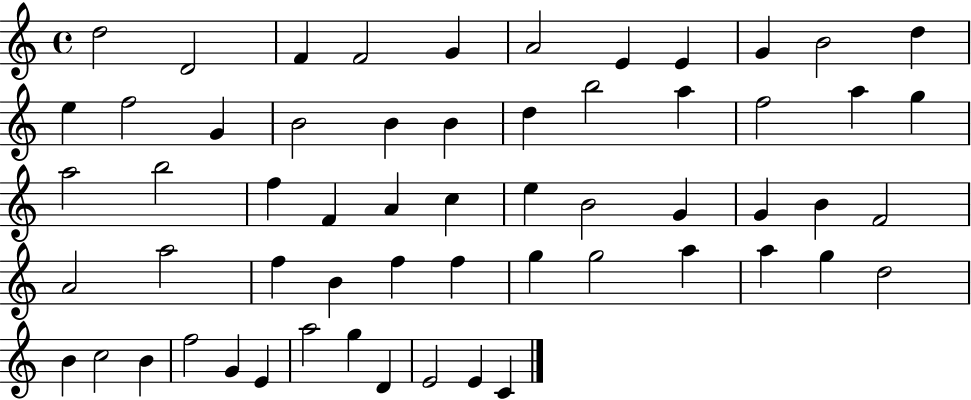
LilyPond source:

{
  \clef treble
  \time 4/4
  \defaultTimeSignature
  \key c \major
  d''2 d'2 | f'4 f'2 g'4 | a'2 e'4 e'4 | g'4 b'2 d''4 | \break e''4 f''2 g'4 | b'2 b'4 b'4 | d''4 b''2 a''4 | f''2 a''4 g''4 | \break a''2 b''2 | f''4 f'4 a'4 c''4 | e''4 b'2 g'4 | g'4 b'4 f'2 | \break a'2 a''2 | f''4 b'4 f''4 f''4 | g''4 g''2 a''4 | a''4 g''4 d''2 | \break b'4 c''2 b'4 | f''2 g'4 e'4 | a''2 g''4 d'4 | e'2 e'4 c'4 | \break \bar "|."
}